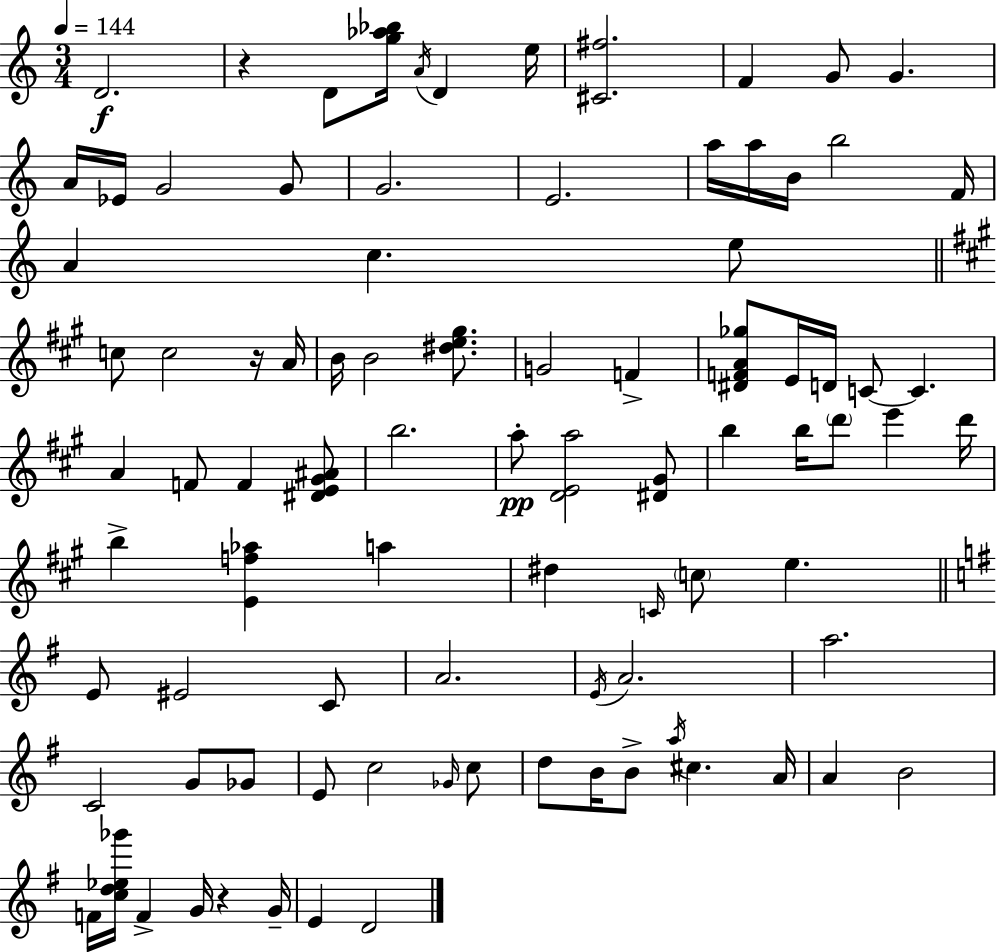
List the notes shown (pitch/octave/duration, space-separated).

D4/h. R/q D4/e [G5,Ab5,Bb5]/s {A4/s} D4/q E5/s [C#4,F#5]/h. F4/q G4/e G4/q. A4/s Eb4/s G4/h G4/e G4/h. E4/h. A5/s A5/s B4/s B5/h F4/s A4/q C5/q. E5/e C5/e C5/h R/s A4/s B4/s B4/h [D#5,E5,G#5]/e. G4/h F4/q [D#4,F4,A4,Gb5]/e E4/s D4/s C4/e C4/q. A4/q F4/e F4/q [D#4,E4,G#4,A#4]/e B5/h. A5/e [D4,E4,A5]/h [D#4,G#4]/e B5/q B5/s D6/e E6/q D6/s B5/q [E4,F5,Ab5]/q A5/q D#5/q {C4/s} C5/e E5/q. E4/e E#4/h C4/e A4/h. {E4/s} A4/h. A5/h. C4/h G4/e Gb4/e E4/e C5/h {Gb4/s} C5/e D5/e B4/s B4/e {A5/s} C#5/q. A4/s A4/q B4/h F4/s [C5,D5,Eb5,Gb6]/s F4/q G4/s R/q G4/s E4/q D4/h